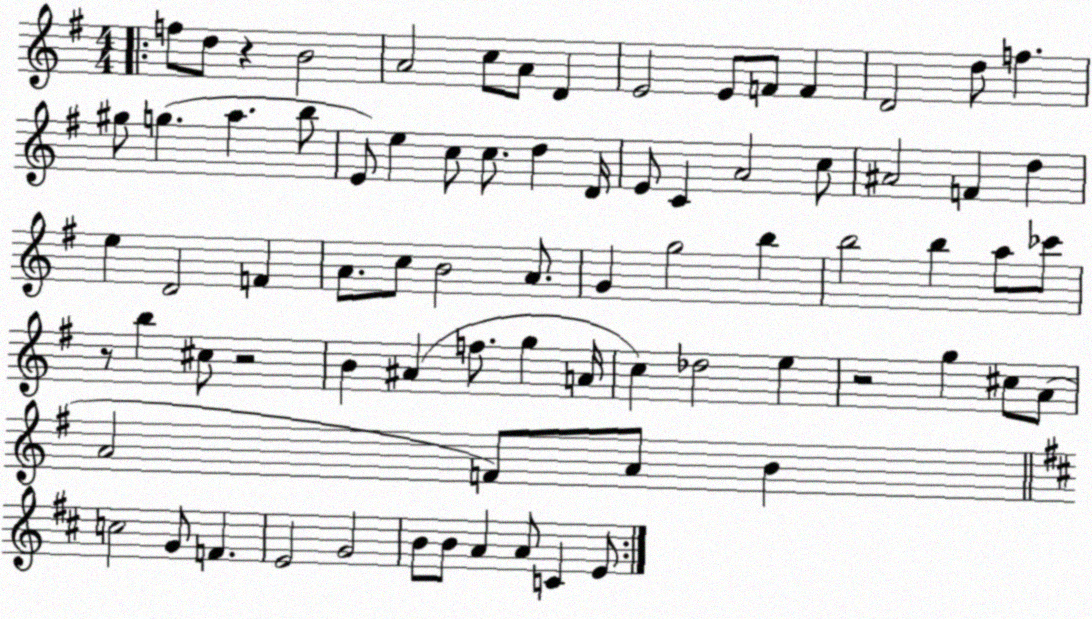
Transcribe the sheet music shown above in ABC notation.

X:1
T:
M:4/4
L:1/8
K:G
|: =f d z2 B4 | A4 c A D2 | E4 E =F =F2 | D4 d =f3 |
^g (=g3 a3 b | E) e2 c c3/2 d2 D/2 | E C2 A4 c | ^A4 =F2 d2 |
e2 D4 =F2 | A3/2 c B4 A3/2 | G2 g4 b2 | b4 b2 a _c' |
z b2 ^c z4 | B2 (^A2 =f3/2 g2 =A/2 | c2) _d4 e2 | z4 g2 ^c (A |
A4 =F) A B2 ||
K:D
=c4 G =F3 | E4 G4 | B B A2 A =C2 E :|